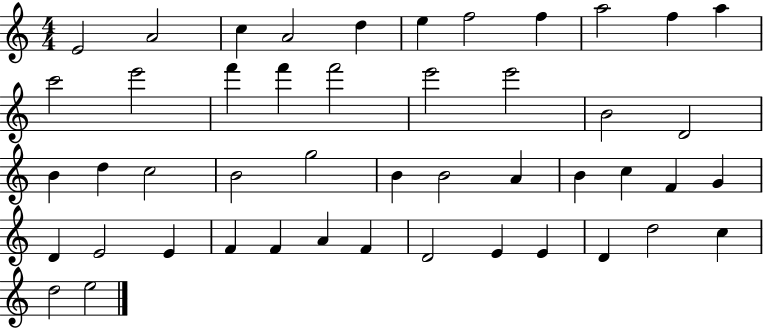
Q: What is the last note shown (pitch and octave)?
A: E5